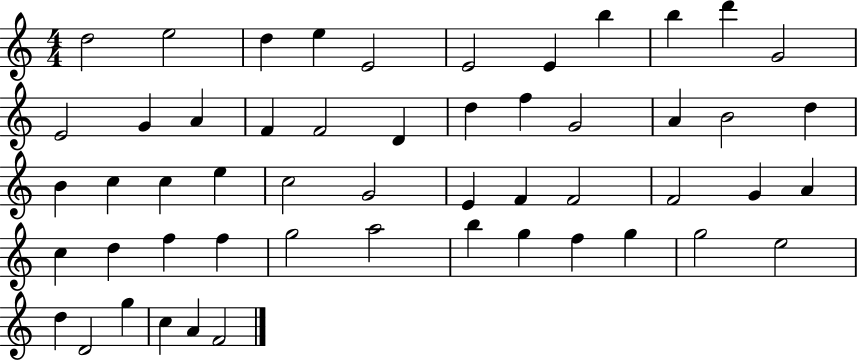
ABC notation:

X:1
T:
M:4/4
L:1/8
K:C
d4 e4 | d2 e2 E4 | E4 E2 b2 | b2 d'2 G4 |
E4 G2 A2 | F2 F4 D2 | d2 f2 G4 | A2 B4 d2 |
B2 c2 c2 e2 | c4 G4 | E2 F2 F4 | F4 G2 A2 |
c2 d2 f2 f2 | g4 a4 | b2 g2 f2 g2 | g4 e4 |
d2 D4 g2 | c2 A2 F4 |]